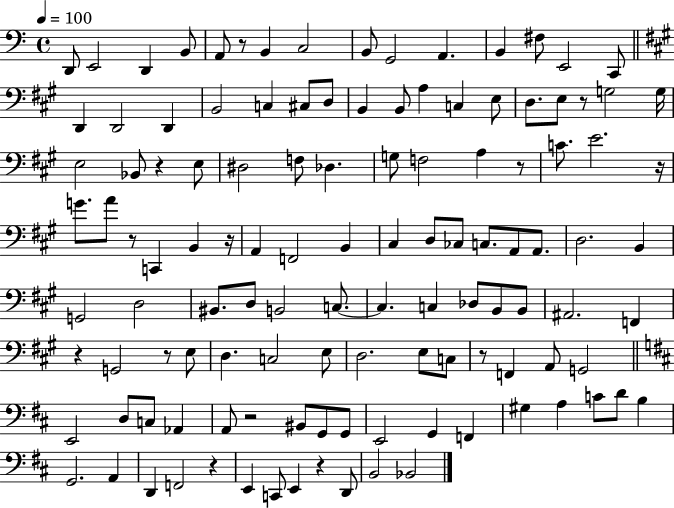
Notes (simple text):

D2/e E2/h D2/q B2/e A2/e R/e B2/q C3/h B2/e G2/h A2/q. B2/q F#3/e E2/h C2/e D2/q D2/h D2/q B2/h C3/q C#3/e D3/e B2/q B2/e A3/q C3/q E3/e D3/e. E3/e R/e G3/h G3/s E3/h Bb2/e R/q E3/e D#3/h F3/e Db3/q. G3/e F3/h A3/q R/e C4/e. E4/h. R/s G4/e. A4/e R/e C2/q B2/q R/s A2/q F2/h B2/q C#3/q D3/e Cb3/e C3/e. A2/e A2/e. D3/h. B2/q G2/h D3/h B#2/e. D3/e B2/h C3/e. C3/q. C3/q Db3/e B2/e B2/e A#2/h. F2/q R/q G2/h R/e E3/e D3/q. C3/h E3/e D3/h. E3/e C3/e R/e F2/q A2/e G2/h E2/h D3/e C3/e Ab2/q A2/e R/h B#2/e G2/e G2/e E2/h G2/q F2/q G#3/q A3/q C4/e D4/e B3/q G2/h. A2/q D2/q F2/h R/q E2/q C2/e E2/q R/q D2/e B2/h Bb2/h